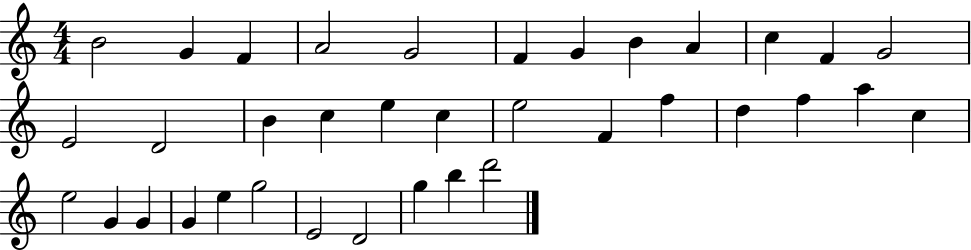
{
  \clef treble
  \numericTimeSignature
  \time 4/4
  \key c \major
  b'2 g'4 f'4 | a'2 g'2 | f'4 g'4 b'4 a'4 | c''4 f'4 g'2 | \break e'2 d'2 | b'4 c''4 e''4 c''4 | e''2 f'4 f''4 | d''4 f''4 a''4 c''4 | \break e''2 g'4 g'4 | g'4 e''4 g''2 | e'2 d'2 | g''4 b''4 d'''2 | \break \bar "|."
}